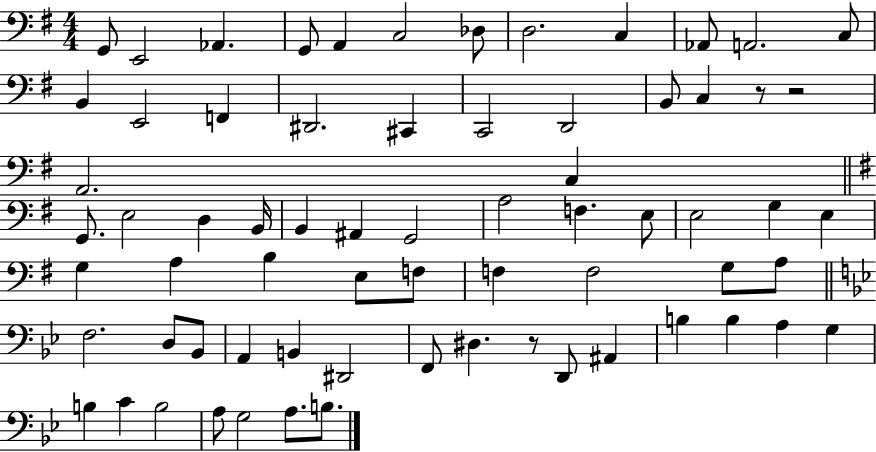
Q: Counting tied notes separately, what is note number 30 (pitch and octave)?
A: G2